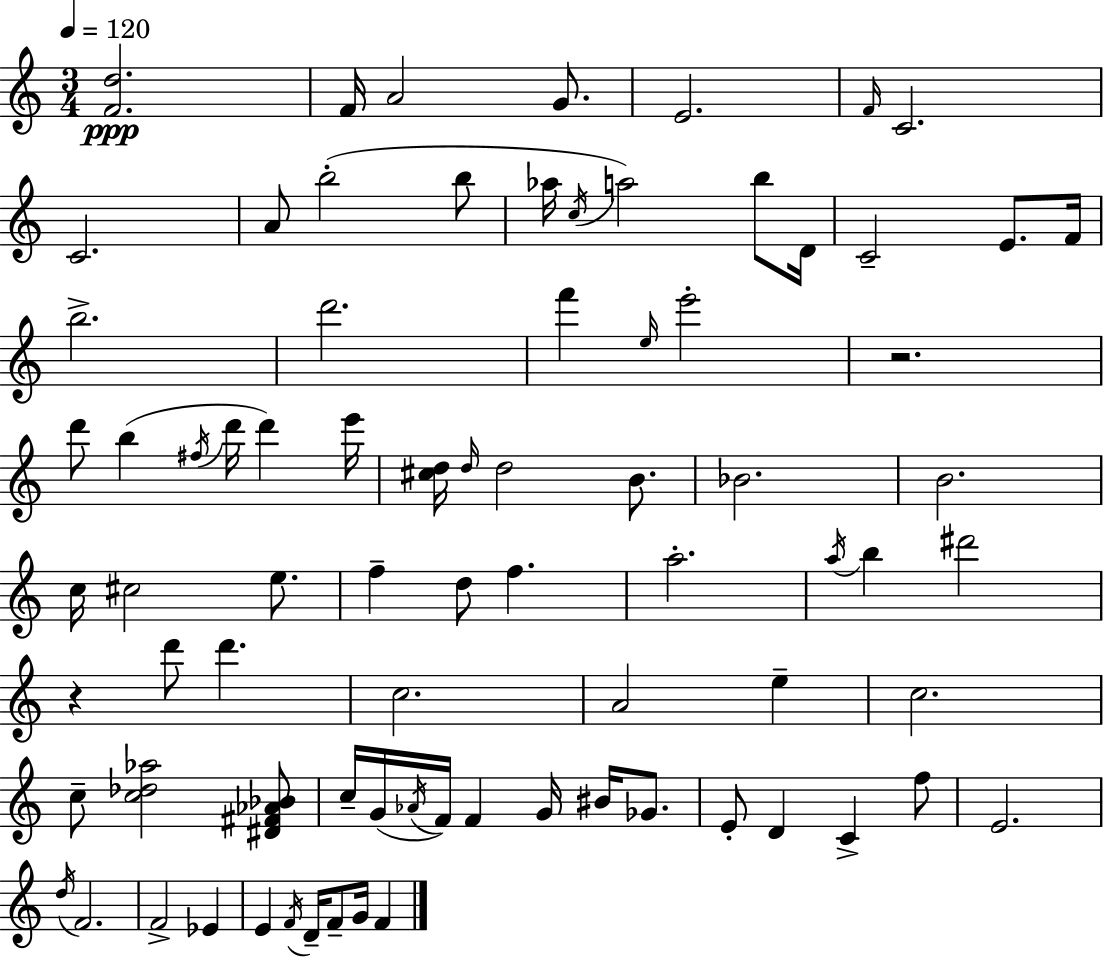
X:1
T:
M:3/4
L:1/8
Q:1/4=120
K:Am
!ppp![Fd]6 | F/2 A4 G3/2 | E6 | {F/2} C6 |
C6 | A (.b4 b | _a/2 {/c/2} =a4) b D/2 | !tenuto!C4 E3/2 F/2 |
!accent!b6 | d'6 | f'2 {e/2} .e'4 | z6 |
d' (b2 {/^f/2} d'/2 d'2) e'/2 | [^cd]/2 {d/2} d4 B3/2 | _B6 | B6 |
c/2 ^c4 e3/2 | !tenuto!f2 d f3 | .a6 | {/a/2} b2 ^d'4 |
z2 d' d'3 | c6 | A4 !tenuto!e2 | c6 |
!tenuto!c [c_d_a]4 [^D^F_A_B] | !tenuto!c/2 (G/2 {/_A/2} F/2) F2 G/2 ^B/2 _G3/2 | .E D2 !accent!C2 f | E6 |
{/d/2} F6 | !accent!F4 _E2 | E2 {/F/2} !tenuto!D/2 !tenuto!F G/2 F2 |]